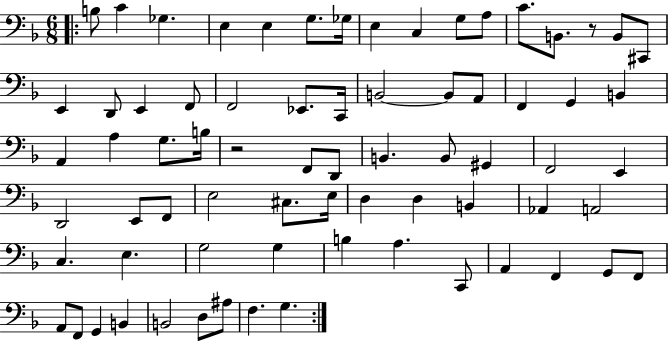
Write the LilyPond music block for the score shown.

{
  \clef bass
  \numericTimeSignature
  \time 6/8
  \key f \major
  \repeat volta 2 { \bar ".|:" b8 c'4 ges4. | e4 e4 g8. ges16 | e4 c4 g8 a8 | c'8. b,8. r8 b,8 cis,8 | \break e,4 d,8 e,4 f,8 | f,2 ees,8. c,16 | b,2~ b,8 a,8 | f,4 g,4 b,4 | \break a,4 a4 g8. b16 | r2 f,8 d,8 | b,4. b,8 gis,4 | f,2 e,4 | \break d,2 e,8 f,8 | e2 cis8. e16 | d4 d4 b,4 | aes,4 a,2 | \break c4. e4. | g2 g4 | b4 a4. c,8 | a,4 f,4 g,8 f,8 | \break a,8 f,8 g,4 b,4 | b,2 d8 ais8 | f4. g4. | }
}